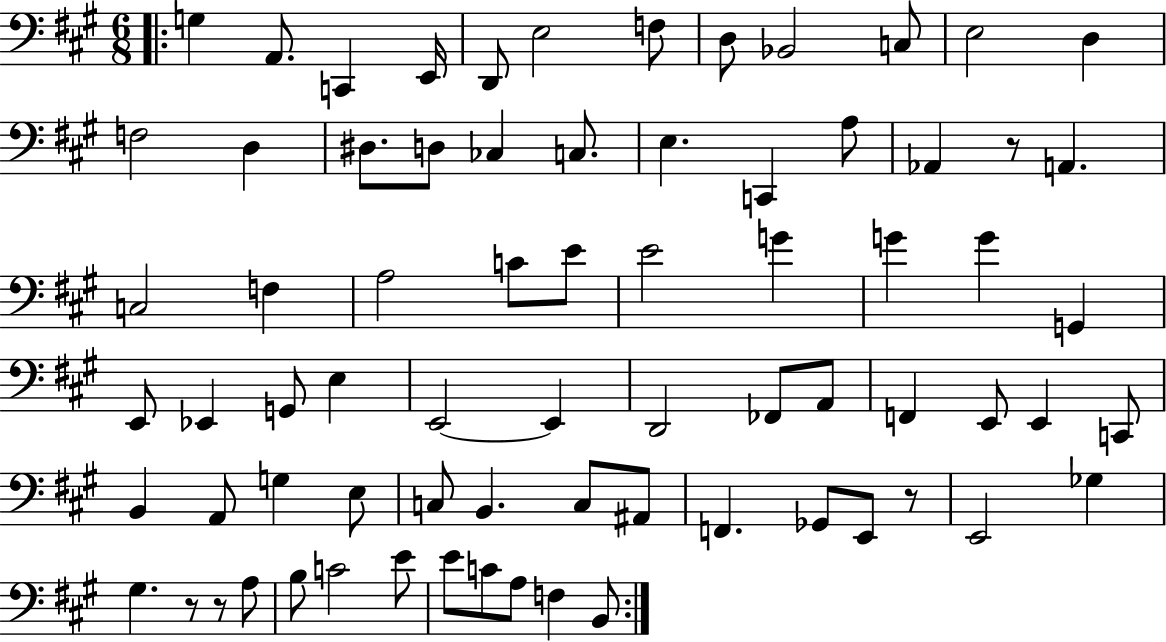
X:1
T:
M:6/8
L:1/8
K:A clef=bass
|: =G,2 A,,3/2 =C,,2 E,,/2 | D,, E,4 =F, | D, _B,,4 =C, | E,4 D,2 |
=F,4 D,2 | ^D,3/2 =D, _C,2 =C,3/2 | E,3 =C,,2 A, | _A,,2 z =A,,3 |
=C,4 =F,2 | A,4 =C E | E4 =G2 | =G2 =G2 =G,,2 |
E,, _E,,2 =G,, =E,2 | E,,4- E,,2 | D,,4 _F,, A,, | =F,,2 E,, E,,2 =C,, |
B,,2 A,, =G,2 E, | =C, B,,3 =C, ^A,, | =F,,3 _G,, E,, z | E,,4 _G,2 |
G,3 z z A, | B, =C4 E | E =C A, =F,2 B,, :|